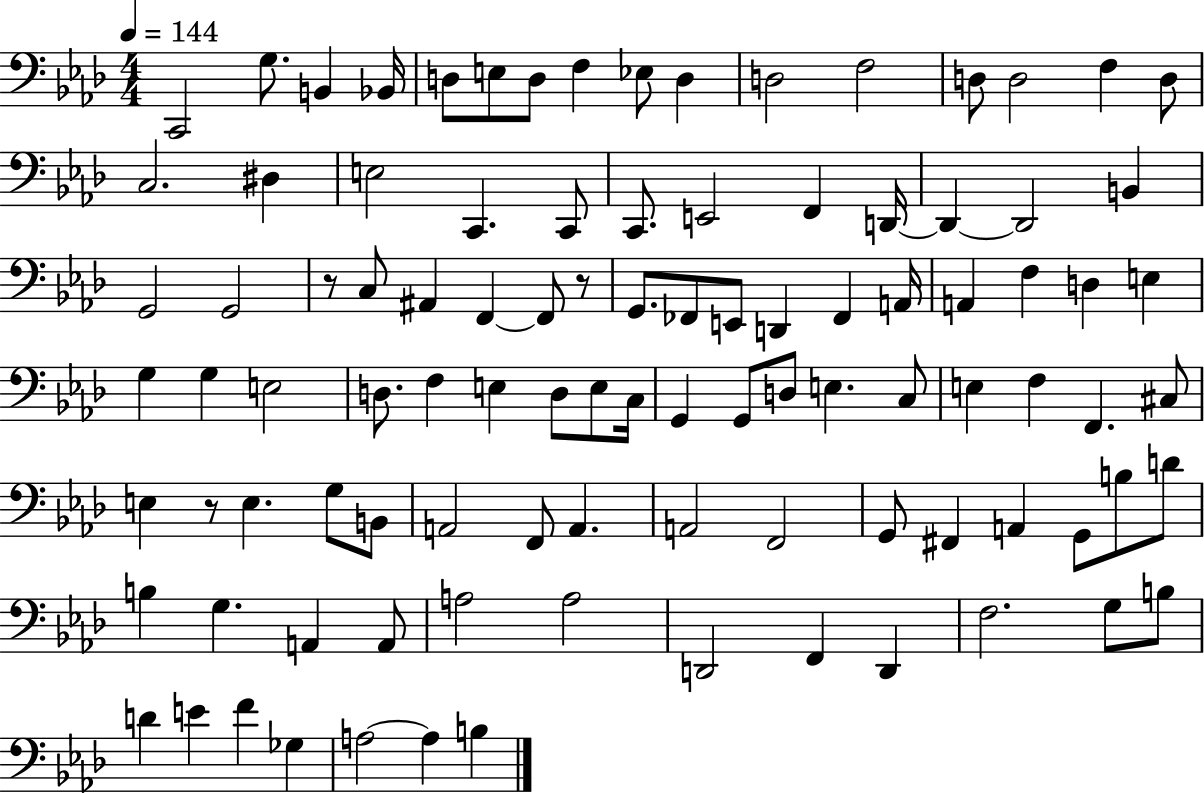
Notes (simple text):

C2/h G3/e. B2/q Bb2/s D3/e E3/e D3/e F3/q Eb3/e D3/q D3/h F3/h D3/e D3/h F3/q D3/e C3/h. D#3/q E3/h C2/q. C2/e C2/e. E2/h F2/q D2/s D2/q D2/h B2/q G2/h G2/h R/e C3/e A#2/q F2/q F2/e R/e G2/e. Fb2/e E2/e D2/q Fb2/q A2/s A2/q F3/q D3/q E3/q G3/q G3/q E3/h D3/e. F3/q E3/q D3/e E3/e C3/s G2/q G2/e D3/e E3/q. C3/e E3/q F3/q F2/q. C#3/e E3/q R/e E3/q. G3/e B2/e A2/h F2/e A2/q. A2/h F2/h G2/e F#2/q A2/q G2/e B3/e D4/e B3/q G3/q. A2/q A2/e A3/h A3/h D2/h F2/q D2/q F3/h. G3/e B3/e D4/q E4/q F4/q Gb3/q A3/h A3/q B3/q